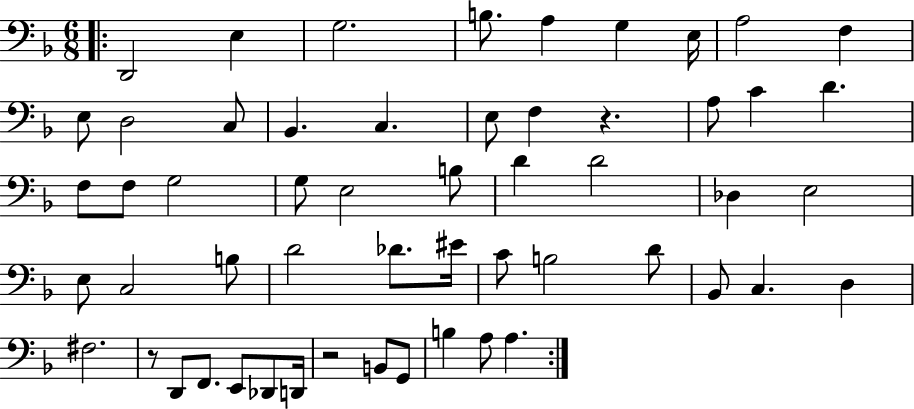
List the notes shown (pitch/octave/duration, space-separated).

D2/h E3/q G3/h. B3/e. A3/q G3/q E3/s A3/h F3/q E3/e D3/h C3/e Bb2/q. C3/q. E3/e F3/q R/q. A3/e C4/q D4/q. F3/e F3/e G3/h G3/e E3/h B3/e D4/q D4/h Db3/q E3/h E3/e C3/h B3/e D4/h Db4/e. E#4/s C4/e B3/h D4/e Bb2/e C3/q. D3/q F#3/h. R/e D2/e F2/e. E2/e Db2/e D2/s R/h B2/e G2/e B3/q A3/e A3/q.